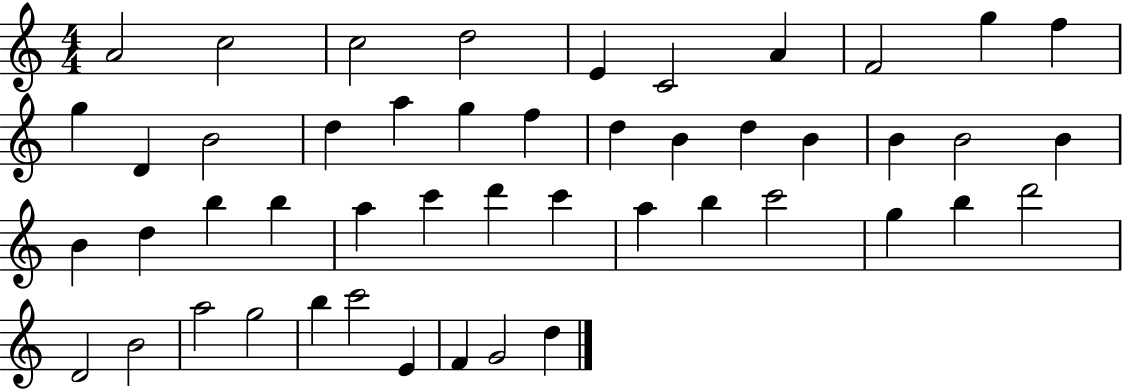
A4/h C5/h C5/h D5/h E4/q C4/h A4/q F4/h G5/q F5/q G5/q D4/q B4/h D5/q A5/q G5/q F5/q D5/q B4/q D5/q B4/q B4/q B4/h B4/q B4/q D5/q B5/q B5/q A5/q C6/q D6/q C6/q A5/q B5/q C6/h G5/q B5/q D6/h D4/h B4/h A5/h G5/h B5/q C6/h E4/q F4/q G4/h D5/q